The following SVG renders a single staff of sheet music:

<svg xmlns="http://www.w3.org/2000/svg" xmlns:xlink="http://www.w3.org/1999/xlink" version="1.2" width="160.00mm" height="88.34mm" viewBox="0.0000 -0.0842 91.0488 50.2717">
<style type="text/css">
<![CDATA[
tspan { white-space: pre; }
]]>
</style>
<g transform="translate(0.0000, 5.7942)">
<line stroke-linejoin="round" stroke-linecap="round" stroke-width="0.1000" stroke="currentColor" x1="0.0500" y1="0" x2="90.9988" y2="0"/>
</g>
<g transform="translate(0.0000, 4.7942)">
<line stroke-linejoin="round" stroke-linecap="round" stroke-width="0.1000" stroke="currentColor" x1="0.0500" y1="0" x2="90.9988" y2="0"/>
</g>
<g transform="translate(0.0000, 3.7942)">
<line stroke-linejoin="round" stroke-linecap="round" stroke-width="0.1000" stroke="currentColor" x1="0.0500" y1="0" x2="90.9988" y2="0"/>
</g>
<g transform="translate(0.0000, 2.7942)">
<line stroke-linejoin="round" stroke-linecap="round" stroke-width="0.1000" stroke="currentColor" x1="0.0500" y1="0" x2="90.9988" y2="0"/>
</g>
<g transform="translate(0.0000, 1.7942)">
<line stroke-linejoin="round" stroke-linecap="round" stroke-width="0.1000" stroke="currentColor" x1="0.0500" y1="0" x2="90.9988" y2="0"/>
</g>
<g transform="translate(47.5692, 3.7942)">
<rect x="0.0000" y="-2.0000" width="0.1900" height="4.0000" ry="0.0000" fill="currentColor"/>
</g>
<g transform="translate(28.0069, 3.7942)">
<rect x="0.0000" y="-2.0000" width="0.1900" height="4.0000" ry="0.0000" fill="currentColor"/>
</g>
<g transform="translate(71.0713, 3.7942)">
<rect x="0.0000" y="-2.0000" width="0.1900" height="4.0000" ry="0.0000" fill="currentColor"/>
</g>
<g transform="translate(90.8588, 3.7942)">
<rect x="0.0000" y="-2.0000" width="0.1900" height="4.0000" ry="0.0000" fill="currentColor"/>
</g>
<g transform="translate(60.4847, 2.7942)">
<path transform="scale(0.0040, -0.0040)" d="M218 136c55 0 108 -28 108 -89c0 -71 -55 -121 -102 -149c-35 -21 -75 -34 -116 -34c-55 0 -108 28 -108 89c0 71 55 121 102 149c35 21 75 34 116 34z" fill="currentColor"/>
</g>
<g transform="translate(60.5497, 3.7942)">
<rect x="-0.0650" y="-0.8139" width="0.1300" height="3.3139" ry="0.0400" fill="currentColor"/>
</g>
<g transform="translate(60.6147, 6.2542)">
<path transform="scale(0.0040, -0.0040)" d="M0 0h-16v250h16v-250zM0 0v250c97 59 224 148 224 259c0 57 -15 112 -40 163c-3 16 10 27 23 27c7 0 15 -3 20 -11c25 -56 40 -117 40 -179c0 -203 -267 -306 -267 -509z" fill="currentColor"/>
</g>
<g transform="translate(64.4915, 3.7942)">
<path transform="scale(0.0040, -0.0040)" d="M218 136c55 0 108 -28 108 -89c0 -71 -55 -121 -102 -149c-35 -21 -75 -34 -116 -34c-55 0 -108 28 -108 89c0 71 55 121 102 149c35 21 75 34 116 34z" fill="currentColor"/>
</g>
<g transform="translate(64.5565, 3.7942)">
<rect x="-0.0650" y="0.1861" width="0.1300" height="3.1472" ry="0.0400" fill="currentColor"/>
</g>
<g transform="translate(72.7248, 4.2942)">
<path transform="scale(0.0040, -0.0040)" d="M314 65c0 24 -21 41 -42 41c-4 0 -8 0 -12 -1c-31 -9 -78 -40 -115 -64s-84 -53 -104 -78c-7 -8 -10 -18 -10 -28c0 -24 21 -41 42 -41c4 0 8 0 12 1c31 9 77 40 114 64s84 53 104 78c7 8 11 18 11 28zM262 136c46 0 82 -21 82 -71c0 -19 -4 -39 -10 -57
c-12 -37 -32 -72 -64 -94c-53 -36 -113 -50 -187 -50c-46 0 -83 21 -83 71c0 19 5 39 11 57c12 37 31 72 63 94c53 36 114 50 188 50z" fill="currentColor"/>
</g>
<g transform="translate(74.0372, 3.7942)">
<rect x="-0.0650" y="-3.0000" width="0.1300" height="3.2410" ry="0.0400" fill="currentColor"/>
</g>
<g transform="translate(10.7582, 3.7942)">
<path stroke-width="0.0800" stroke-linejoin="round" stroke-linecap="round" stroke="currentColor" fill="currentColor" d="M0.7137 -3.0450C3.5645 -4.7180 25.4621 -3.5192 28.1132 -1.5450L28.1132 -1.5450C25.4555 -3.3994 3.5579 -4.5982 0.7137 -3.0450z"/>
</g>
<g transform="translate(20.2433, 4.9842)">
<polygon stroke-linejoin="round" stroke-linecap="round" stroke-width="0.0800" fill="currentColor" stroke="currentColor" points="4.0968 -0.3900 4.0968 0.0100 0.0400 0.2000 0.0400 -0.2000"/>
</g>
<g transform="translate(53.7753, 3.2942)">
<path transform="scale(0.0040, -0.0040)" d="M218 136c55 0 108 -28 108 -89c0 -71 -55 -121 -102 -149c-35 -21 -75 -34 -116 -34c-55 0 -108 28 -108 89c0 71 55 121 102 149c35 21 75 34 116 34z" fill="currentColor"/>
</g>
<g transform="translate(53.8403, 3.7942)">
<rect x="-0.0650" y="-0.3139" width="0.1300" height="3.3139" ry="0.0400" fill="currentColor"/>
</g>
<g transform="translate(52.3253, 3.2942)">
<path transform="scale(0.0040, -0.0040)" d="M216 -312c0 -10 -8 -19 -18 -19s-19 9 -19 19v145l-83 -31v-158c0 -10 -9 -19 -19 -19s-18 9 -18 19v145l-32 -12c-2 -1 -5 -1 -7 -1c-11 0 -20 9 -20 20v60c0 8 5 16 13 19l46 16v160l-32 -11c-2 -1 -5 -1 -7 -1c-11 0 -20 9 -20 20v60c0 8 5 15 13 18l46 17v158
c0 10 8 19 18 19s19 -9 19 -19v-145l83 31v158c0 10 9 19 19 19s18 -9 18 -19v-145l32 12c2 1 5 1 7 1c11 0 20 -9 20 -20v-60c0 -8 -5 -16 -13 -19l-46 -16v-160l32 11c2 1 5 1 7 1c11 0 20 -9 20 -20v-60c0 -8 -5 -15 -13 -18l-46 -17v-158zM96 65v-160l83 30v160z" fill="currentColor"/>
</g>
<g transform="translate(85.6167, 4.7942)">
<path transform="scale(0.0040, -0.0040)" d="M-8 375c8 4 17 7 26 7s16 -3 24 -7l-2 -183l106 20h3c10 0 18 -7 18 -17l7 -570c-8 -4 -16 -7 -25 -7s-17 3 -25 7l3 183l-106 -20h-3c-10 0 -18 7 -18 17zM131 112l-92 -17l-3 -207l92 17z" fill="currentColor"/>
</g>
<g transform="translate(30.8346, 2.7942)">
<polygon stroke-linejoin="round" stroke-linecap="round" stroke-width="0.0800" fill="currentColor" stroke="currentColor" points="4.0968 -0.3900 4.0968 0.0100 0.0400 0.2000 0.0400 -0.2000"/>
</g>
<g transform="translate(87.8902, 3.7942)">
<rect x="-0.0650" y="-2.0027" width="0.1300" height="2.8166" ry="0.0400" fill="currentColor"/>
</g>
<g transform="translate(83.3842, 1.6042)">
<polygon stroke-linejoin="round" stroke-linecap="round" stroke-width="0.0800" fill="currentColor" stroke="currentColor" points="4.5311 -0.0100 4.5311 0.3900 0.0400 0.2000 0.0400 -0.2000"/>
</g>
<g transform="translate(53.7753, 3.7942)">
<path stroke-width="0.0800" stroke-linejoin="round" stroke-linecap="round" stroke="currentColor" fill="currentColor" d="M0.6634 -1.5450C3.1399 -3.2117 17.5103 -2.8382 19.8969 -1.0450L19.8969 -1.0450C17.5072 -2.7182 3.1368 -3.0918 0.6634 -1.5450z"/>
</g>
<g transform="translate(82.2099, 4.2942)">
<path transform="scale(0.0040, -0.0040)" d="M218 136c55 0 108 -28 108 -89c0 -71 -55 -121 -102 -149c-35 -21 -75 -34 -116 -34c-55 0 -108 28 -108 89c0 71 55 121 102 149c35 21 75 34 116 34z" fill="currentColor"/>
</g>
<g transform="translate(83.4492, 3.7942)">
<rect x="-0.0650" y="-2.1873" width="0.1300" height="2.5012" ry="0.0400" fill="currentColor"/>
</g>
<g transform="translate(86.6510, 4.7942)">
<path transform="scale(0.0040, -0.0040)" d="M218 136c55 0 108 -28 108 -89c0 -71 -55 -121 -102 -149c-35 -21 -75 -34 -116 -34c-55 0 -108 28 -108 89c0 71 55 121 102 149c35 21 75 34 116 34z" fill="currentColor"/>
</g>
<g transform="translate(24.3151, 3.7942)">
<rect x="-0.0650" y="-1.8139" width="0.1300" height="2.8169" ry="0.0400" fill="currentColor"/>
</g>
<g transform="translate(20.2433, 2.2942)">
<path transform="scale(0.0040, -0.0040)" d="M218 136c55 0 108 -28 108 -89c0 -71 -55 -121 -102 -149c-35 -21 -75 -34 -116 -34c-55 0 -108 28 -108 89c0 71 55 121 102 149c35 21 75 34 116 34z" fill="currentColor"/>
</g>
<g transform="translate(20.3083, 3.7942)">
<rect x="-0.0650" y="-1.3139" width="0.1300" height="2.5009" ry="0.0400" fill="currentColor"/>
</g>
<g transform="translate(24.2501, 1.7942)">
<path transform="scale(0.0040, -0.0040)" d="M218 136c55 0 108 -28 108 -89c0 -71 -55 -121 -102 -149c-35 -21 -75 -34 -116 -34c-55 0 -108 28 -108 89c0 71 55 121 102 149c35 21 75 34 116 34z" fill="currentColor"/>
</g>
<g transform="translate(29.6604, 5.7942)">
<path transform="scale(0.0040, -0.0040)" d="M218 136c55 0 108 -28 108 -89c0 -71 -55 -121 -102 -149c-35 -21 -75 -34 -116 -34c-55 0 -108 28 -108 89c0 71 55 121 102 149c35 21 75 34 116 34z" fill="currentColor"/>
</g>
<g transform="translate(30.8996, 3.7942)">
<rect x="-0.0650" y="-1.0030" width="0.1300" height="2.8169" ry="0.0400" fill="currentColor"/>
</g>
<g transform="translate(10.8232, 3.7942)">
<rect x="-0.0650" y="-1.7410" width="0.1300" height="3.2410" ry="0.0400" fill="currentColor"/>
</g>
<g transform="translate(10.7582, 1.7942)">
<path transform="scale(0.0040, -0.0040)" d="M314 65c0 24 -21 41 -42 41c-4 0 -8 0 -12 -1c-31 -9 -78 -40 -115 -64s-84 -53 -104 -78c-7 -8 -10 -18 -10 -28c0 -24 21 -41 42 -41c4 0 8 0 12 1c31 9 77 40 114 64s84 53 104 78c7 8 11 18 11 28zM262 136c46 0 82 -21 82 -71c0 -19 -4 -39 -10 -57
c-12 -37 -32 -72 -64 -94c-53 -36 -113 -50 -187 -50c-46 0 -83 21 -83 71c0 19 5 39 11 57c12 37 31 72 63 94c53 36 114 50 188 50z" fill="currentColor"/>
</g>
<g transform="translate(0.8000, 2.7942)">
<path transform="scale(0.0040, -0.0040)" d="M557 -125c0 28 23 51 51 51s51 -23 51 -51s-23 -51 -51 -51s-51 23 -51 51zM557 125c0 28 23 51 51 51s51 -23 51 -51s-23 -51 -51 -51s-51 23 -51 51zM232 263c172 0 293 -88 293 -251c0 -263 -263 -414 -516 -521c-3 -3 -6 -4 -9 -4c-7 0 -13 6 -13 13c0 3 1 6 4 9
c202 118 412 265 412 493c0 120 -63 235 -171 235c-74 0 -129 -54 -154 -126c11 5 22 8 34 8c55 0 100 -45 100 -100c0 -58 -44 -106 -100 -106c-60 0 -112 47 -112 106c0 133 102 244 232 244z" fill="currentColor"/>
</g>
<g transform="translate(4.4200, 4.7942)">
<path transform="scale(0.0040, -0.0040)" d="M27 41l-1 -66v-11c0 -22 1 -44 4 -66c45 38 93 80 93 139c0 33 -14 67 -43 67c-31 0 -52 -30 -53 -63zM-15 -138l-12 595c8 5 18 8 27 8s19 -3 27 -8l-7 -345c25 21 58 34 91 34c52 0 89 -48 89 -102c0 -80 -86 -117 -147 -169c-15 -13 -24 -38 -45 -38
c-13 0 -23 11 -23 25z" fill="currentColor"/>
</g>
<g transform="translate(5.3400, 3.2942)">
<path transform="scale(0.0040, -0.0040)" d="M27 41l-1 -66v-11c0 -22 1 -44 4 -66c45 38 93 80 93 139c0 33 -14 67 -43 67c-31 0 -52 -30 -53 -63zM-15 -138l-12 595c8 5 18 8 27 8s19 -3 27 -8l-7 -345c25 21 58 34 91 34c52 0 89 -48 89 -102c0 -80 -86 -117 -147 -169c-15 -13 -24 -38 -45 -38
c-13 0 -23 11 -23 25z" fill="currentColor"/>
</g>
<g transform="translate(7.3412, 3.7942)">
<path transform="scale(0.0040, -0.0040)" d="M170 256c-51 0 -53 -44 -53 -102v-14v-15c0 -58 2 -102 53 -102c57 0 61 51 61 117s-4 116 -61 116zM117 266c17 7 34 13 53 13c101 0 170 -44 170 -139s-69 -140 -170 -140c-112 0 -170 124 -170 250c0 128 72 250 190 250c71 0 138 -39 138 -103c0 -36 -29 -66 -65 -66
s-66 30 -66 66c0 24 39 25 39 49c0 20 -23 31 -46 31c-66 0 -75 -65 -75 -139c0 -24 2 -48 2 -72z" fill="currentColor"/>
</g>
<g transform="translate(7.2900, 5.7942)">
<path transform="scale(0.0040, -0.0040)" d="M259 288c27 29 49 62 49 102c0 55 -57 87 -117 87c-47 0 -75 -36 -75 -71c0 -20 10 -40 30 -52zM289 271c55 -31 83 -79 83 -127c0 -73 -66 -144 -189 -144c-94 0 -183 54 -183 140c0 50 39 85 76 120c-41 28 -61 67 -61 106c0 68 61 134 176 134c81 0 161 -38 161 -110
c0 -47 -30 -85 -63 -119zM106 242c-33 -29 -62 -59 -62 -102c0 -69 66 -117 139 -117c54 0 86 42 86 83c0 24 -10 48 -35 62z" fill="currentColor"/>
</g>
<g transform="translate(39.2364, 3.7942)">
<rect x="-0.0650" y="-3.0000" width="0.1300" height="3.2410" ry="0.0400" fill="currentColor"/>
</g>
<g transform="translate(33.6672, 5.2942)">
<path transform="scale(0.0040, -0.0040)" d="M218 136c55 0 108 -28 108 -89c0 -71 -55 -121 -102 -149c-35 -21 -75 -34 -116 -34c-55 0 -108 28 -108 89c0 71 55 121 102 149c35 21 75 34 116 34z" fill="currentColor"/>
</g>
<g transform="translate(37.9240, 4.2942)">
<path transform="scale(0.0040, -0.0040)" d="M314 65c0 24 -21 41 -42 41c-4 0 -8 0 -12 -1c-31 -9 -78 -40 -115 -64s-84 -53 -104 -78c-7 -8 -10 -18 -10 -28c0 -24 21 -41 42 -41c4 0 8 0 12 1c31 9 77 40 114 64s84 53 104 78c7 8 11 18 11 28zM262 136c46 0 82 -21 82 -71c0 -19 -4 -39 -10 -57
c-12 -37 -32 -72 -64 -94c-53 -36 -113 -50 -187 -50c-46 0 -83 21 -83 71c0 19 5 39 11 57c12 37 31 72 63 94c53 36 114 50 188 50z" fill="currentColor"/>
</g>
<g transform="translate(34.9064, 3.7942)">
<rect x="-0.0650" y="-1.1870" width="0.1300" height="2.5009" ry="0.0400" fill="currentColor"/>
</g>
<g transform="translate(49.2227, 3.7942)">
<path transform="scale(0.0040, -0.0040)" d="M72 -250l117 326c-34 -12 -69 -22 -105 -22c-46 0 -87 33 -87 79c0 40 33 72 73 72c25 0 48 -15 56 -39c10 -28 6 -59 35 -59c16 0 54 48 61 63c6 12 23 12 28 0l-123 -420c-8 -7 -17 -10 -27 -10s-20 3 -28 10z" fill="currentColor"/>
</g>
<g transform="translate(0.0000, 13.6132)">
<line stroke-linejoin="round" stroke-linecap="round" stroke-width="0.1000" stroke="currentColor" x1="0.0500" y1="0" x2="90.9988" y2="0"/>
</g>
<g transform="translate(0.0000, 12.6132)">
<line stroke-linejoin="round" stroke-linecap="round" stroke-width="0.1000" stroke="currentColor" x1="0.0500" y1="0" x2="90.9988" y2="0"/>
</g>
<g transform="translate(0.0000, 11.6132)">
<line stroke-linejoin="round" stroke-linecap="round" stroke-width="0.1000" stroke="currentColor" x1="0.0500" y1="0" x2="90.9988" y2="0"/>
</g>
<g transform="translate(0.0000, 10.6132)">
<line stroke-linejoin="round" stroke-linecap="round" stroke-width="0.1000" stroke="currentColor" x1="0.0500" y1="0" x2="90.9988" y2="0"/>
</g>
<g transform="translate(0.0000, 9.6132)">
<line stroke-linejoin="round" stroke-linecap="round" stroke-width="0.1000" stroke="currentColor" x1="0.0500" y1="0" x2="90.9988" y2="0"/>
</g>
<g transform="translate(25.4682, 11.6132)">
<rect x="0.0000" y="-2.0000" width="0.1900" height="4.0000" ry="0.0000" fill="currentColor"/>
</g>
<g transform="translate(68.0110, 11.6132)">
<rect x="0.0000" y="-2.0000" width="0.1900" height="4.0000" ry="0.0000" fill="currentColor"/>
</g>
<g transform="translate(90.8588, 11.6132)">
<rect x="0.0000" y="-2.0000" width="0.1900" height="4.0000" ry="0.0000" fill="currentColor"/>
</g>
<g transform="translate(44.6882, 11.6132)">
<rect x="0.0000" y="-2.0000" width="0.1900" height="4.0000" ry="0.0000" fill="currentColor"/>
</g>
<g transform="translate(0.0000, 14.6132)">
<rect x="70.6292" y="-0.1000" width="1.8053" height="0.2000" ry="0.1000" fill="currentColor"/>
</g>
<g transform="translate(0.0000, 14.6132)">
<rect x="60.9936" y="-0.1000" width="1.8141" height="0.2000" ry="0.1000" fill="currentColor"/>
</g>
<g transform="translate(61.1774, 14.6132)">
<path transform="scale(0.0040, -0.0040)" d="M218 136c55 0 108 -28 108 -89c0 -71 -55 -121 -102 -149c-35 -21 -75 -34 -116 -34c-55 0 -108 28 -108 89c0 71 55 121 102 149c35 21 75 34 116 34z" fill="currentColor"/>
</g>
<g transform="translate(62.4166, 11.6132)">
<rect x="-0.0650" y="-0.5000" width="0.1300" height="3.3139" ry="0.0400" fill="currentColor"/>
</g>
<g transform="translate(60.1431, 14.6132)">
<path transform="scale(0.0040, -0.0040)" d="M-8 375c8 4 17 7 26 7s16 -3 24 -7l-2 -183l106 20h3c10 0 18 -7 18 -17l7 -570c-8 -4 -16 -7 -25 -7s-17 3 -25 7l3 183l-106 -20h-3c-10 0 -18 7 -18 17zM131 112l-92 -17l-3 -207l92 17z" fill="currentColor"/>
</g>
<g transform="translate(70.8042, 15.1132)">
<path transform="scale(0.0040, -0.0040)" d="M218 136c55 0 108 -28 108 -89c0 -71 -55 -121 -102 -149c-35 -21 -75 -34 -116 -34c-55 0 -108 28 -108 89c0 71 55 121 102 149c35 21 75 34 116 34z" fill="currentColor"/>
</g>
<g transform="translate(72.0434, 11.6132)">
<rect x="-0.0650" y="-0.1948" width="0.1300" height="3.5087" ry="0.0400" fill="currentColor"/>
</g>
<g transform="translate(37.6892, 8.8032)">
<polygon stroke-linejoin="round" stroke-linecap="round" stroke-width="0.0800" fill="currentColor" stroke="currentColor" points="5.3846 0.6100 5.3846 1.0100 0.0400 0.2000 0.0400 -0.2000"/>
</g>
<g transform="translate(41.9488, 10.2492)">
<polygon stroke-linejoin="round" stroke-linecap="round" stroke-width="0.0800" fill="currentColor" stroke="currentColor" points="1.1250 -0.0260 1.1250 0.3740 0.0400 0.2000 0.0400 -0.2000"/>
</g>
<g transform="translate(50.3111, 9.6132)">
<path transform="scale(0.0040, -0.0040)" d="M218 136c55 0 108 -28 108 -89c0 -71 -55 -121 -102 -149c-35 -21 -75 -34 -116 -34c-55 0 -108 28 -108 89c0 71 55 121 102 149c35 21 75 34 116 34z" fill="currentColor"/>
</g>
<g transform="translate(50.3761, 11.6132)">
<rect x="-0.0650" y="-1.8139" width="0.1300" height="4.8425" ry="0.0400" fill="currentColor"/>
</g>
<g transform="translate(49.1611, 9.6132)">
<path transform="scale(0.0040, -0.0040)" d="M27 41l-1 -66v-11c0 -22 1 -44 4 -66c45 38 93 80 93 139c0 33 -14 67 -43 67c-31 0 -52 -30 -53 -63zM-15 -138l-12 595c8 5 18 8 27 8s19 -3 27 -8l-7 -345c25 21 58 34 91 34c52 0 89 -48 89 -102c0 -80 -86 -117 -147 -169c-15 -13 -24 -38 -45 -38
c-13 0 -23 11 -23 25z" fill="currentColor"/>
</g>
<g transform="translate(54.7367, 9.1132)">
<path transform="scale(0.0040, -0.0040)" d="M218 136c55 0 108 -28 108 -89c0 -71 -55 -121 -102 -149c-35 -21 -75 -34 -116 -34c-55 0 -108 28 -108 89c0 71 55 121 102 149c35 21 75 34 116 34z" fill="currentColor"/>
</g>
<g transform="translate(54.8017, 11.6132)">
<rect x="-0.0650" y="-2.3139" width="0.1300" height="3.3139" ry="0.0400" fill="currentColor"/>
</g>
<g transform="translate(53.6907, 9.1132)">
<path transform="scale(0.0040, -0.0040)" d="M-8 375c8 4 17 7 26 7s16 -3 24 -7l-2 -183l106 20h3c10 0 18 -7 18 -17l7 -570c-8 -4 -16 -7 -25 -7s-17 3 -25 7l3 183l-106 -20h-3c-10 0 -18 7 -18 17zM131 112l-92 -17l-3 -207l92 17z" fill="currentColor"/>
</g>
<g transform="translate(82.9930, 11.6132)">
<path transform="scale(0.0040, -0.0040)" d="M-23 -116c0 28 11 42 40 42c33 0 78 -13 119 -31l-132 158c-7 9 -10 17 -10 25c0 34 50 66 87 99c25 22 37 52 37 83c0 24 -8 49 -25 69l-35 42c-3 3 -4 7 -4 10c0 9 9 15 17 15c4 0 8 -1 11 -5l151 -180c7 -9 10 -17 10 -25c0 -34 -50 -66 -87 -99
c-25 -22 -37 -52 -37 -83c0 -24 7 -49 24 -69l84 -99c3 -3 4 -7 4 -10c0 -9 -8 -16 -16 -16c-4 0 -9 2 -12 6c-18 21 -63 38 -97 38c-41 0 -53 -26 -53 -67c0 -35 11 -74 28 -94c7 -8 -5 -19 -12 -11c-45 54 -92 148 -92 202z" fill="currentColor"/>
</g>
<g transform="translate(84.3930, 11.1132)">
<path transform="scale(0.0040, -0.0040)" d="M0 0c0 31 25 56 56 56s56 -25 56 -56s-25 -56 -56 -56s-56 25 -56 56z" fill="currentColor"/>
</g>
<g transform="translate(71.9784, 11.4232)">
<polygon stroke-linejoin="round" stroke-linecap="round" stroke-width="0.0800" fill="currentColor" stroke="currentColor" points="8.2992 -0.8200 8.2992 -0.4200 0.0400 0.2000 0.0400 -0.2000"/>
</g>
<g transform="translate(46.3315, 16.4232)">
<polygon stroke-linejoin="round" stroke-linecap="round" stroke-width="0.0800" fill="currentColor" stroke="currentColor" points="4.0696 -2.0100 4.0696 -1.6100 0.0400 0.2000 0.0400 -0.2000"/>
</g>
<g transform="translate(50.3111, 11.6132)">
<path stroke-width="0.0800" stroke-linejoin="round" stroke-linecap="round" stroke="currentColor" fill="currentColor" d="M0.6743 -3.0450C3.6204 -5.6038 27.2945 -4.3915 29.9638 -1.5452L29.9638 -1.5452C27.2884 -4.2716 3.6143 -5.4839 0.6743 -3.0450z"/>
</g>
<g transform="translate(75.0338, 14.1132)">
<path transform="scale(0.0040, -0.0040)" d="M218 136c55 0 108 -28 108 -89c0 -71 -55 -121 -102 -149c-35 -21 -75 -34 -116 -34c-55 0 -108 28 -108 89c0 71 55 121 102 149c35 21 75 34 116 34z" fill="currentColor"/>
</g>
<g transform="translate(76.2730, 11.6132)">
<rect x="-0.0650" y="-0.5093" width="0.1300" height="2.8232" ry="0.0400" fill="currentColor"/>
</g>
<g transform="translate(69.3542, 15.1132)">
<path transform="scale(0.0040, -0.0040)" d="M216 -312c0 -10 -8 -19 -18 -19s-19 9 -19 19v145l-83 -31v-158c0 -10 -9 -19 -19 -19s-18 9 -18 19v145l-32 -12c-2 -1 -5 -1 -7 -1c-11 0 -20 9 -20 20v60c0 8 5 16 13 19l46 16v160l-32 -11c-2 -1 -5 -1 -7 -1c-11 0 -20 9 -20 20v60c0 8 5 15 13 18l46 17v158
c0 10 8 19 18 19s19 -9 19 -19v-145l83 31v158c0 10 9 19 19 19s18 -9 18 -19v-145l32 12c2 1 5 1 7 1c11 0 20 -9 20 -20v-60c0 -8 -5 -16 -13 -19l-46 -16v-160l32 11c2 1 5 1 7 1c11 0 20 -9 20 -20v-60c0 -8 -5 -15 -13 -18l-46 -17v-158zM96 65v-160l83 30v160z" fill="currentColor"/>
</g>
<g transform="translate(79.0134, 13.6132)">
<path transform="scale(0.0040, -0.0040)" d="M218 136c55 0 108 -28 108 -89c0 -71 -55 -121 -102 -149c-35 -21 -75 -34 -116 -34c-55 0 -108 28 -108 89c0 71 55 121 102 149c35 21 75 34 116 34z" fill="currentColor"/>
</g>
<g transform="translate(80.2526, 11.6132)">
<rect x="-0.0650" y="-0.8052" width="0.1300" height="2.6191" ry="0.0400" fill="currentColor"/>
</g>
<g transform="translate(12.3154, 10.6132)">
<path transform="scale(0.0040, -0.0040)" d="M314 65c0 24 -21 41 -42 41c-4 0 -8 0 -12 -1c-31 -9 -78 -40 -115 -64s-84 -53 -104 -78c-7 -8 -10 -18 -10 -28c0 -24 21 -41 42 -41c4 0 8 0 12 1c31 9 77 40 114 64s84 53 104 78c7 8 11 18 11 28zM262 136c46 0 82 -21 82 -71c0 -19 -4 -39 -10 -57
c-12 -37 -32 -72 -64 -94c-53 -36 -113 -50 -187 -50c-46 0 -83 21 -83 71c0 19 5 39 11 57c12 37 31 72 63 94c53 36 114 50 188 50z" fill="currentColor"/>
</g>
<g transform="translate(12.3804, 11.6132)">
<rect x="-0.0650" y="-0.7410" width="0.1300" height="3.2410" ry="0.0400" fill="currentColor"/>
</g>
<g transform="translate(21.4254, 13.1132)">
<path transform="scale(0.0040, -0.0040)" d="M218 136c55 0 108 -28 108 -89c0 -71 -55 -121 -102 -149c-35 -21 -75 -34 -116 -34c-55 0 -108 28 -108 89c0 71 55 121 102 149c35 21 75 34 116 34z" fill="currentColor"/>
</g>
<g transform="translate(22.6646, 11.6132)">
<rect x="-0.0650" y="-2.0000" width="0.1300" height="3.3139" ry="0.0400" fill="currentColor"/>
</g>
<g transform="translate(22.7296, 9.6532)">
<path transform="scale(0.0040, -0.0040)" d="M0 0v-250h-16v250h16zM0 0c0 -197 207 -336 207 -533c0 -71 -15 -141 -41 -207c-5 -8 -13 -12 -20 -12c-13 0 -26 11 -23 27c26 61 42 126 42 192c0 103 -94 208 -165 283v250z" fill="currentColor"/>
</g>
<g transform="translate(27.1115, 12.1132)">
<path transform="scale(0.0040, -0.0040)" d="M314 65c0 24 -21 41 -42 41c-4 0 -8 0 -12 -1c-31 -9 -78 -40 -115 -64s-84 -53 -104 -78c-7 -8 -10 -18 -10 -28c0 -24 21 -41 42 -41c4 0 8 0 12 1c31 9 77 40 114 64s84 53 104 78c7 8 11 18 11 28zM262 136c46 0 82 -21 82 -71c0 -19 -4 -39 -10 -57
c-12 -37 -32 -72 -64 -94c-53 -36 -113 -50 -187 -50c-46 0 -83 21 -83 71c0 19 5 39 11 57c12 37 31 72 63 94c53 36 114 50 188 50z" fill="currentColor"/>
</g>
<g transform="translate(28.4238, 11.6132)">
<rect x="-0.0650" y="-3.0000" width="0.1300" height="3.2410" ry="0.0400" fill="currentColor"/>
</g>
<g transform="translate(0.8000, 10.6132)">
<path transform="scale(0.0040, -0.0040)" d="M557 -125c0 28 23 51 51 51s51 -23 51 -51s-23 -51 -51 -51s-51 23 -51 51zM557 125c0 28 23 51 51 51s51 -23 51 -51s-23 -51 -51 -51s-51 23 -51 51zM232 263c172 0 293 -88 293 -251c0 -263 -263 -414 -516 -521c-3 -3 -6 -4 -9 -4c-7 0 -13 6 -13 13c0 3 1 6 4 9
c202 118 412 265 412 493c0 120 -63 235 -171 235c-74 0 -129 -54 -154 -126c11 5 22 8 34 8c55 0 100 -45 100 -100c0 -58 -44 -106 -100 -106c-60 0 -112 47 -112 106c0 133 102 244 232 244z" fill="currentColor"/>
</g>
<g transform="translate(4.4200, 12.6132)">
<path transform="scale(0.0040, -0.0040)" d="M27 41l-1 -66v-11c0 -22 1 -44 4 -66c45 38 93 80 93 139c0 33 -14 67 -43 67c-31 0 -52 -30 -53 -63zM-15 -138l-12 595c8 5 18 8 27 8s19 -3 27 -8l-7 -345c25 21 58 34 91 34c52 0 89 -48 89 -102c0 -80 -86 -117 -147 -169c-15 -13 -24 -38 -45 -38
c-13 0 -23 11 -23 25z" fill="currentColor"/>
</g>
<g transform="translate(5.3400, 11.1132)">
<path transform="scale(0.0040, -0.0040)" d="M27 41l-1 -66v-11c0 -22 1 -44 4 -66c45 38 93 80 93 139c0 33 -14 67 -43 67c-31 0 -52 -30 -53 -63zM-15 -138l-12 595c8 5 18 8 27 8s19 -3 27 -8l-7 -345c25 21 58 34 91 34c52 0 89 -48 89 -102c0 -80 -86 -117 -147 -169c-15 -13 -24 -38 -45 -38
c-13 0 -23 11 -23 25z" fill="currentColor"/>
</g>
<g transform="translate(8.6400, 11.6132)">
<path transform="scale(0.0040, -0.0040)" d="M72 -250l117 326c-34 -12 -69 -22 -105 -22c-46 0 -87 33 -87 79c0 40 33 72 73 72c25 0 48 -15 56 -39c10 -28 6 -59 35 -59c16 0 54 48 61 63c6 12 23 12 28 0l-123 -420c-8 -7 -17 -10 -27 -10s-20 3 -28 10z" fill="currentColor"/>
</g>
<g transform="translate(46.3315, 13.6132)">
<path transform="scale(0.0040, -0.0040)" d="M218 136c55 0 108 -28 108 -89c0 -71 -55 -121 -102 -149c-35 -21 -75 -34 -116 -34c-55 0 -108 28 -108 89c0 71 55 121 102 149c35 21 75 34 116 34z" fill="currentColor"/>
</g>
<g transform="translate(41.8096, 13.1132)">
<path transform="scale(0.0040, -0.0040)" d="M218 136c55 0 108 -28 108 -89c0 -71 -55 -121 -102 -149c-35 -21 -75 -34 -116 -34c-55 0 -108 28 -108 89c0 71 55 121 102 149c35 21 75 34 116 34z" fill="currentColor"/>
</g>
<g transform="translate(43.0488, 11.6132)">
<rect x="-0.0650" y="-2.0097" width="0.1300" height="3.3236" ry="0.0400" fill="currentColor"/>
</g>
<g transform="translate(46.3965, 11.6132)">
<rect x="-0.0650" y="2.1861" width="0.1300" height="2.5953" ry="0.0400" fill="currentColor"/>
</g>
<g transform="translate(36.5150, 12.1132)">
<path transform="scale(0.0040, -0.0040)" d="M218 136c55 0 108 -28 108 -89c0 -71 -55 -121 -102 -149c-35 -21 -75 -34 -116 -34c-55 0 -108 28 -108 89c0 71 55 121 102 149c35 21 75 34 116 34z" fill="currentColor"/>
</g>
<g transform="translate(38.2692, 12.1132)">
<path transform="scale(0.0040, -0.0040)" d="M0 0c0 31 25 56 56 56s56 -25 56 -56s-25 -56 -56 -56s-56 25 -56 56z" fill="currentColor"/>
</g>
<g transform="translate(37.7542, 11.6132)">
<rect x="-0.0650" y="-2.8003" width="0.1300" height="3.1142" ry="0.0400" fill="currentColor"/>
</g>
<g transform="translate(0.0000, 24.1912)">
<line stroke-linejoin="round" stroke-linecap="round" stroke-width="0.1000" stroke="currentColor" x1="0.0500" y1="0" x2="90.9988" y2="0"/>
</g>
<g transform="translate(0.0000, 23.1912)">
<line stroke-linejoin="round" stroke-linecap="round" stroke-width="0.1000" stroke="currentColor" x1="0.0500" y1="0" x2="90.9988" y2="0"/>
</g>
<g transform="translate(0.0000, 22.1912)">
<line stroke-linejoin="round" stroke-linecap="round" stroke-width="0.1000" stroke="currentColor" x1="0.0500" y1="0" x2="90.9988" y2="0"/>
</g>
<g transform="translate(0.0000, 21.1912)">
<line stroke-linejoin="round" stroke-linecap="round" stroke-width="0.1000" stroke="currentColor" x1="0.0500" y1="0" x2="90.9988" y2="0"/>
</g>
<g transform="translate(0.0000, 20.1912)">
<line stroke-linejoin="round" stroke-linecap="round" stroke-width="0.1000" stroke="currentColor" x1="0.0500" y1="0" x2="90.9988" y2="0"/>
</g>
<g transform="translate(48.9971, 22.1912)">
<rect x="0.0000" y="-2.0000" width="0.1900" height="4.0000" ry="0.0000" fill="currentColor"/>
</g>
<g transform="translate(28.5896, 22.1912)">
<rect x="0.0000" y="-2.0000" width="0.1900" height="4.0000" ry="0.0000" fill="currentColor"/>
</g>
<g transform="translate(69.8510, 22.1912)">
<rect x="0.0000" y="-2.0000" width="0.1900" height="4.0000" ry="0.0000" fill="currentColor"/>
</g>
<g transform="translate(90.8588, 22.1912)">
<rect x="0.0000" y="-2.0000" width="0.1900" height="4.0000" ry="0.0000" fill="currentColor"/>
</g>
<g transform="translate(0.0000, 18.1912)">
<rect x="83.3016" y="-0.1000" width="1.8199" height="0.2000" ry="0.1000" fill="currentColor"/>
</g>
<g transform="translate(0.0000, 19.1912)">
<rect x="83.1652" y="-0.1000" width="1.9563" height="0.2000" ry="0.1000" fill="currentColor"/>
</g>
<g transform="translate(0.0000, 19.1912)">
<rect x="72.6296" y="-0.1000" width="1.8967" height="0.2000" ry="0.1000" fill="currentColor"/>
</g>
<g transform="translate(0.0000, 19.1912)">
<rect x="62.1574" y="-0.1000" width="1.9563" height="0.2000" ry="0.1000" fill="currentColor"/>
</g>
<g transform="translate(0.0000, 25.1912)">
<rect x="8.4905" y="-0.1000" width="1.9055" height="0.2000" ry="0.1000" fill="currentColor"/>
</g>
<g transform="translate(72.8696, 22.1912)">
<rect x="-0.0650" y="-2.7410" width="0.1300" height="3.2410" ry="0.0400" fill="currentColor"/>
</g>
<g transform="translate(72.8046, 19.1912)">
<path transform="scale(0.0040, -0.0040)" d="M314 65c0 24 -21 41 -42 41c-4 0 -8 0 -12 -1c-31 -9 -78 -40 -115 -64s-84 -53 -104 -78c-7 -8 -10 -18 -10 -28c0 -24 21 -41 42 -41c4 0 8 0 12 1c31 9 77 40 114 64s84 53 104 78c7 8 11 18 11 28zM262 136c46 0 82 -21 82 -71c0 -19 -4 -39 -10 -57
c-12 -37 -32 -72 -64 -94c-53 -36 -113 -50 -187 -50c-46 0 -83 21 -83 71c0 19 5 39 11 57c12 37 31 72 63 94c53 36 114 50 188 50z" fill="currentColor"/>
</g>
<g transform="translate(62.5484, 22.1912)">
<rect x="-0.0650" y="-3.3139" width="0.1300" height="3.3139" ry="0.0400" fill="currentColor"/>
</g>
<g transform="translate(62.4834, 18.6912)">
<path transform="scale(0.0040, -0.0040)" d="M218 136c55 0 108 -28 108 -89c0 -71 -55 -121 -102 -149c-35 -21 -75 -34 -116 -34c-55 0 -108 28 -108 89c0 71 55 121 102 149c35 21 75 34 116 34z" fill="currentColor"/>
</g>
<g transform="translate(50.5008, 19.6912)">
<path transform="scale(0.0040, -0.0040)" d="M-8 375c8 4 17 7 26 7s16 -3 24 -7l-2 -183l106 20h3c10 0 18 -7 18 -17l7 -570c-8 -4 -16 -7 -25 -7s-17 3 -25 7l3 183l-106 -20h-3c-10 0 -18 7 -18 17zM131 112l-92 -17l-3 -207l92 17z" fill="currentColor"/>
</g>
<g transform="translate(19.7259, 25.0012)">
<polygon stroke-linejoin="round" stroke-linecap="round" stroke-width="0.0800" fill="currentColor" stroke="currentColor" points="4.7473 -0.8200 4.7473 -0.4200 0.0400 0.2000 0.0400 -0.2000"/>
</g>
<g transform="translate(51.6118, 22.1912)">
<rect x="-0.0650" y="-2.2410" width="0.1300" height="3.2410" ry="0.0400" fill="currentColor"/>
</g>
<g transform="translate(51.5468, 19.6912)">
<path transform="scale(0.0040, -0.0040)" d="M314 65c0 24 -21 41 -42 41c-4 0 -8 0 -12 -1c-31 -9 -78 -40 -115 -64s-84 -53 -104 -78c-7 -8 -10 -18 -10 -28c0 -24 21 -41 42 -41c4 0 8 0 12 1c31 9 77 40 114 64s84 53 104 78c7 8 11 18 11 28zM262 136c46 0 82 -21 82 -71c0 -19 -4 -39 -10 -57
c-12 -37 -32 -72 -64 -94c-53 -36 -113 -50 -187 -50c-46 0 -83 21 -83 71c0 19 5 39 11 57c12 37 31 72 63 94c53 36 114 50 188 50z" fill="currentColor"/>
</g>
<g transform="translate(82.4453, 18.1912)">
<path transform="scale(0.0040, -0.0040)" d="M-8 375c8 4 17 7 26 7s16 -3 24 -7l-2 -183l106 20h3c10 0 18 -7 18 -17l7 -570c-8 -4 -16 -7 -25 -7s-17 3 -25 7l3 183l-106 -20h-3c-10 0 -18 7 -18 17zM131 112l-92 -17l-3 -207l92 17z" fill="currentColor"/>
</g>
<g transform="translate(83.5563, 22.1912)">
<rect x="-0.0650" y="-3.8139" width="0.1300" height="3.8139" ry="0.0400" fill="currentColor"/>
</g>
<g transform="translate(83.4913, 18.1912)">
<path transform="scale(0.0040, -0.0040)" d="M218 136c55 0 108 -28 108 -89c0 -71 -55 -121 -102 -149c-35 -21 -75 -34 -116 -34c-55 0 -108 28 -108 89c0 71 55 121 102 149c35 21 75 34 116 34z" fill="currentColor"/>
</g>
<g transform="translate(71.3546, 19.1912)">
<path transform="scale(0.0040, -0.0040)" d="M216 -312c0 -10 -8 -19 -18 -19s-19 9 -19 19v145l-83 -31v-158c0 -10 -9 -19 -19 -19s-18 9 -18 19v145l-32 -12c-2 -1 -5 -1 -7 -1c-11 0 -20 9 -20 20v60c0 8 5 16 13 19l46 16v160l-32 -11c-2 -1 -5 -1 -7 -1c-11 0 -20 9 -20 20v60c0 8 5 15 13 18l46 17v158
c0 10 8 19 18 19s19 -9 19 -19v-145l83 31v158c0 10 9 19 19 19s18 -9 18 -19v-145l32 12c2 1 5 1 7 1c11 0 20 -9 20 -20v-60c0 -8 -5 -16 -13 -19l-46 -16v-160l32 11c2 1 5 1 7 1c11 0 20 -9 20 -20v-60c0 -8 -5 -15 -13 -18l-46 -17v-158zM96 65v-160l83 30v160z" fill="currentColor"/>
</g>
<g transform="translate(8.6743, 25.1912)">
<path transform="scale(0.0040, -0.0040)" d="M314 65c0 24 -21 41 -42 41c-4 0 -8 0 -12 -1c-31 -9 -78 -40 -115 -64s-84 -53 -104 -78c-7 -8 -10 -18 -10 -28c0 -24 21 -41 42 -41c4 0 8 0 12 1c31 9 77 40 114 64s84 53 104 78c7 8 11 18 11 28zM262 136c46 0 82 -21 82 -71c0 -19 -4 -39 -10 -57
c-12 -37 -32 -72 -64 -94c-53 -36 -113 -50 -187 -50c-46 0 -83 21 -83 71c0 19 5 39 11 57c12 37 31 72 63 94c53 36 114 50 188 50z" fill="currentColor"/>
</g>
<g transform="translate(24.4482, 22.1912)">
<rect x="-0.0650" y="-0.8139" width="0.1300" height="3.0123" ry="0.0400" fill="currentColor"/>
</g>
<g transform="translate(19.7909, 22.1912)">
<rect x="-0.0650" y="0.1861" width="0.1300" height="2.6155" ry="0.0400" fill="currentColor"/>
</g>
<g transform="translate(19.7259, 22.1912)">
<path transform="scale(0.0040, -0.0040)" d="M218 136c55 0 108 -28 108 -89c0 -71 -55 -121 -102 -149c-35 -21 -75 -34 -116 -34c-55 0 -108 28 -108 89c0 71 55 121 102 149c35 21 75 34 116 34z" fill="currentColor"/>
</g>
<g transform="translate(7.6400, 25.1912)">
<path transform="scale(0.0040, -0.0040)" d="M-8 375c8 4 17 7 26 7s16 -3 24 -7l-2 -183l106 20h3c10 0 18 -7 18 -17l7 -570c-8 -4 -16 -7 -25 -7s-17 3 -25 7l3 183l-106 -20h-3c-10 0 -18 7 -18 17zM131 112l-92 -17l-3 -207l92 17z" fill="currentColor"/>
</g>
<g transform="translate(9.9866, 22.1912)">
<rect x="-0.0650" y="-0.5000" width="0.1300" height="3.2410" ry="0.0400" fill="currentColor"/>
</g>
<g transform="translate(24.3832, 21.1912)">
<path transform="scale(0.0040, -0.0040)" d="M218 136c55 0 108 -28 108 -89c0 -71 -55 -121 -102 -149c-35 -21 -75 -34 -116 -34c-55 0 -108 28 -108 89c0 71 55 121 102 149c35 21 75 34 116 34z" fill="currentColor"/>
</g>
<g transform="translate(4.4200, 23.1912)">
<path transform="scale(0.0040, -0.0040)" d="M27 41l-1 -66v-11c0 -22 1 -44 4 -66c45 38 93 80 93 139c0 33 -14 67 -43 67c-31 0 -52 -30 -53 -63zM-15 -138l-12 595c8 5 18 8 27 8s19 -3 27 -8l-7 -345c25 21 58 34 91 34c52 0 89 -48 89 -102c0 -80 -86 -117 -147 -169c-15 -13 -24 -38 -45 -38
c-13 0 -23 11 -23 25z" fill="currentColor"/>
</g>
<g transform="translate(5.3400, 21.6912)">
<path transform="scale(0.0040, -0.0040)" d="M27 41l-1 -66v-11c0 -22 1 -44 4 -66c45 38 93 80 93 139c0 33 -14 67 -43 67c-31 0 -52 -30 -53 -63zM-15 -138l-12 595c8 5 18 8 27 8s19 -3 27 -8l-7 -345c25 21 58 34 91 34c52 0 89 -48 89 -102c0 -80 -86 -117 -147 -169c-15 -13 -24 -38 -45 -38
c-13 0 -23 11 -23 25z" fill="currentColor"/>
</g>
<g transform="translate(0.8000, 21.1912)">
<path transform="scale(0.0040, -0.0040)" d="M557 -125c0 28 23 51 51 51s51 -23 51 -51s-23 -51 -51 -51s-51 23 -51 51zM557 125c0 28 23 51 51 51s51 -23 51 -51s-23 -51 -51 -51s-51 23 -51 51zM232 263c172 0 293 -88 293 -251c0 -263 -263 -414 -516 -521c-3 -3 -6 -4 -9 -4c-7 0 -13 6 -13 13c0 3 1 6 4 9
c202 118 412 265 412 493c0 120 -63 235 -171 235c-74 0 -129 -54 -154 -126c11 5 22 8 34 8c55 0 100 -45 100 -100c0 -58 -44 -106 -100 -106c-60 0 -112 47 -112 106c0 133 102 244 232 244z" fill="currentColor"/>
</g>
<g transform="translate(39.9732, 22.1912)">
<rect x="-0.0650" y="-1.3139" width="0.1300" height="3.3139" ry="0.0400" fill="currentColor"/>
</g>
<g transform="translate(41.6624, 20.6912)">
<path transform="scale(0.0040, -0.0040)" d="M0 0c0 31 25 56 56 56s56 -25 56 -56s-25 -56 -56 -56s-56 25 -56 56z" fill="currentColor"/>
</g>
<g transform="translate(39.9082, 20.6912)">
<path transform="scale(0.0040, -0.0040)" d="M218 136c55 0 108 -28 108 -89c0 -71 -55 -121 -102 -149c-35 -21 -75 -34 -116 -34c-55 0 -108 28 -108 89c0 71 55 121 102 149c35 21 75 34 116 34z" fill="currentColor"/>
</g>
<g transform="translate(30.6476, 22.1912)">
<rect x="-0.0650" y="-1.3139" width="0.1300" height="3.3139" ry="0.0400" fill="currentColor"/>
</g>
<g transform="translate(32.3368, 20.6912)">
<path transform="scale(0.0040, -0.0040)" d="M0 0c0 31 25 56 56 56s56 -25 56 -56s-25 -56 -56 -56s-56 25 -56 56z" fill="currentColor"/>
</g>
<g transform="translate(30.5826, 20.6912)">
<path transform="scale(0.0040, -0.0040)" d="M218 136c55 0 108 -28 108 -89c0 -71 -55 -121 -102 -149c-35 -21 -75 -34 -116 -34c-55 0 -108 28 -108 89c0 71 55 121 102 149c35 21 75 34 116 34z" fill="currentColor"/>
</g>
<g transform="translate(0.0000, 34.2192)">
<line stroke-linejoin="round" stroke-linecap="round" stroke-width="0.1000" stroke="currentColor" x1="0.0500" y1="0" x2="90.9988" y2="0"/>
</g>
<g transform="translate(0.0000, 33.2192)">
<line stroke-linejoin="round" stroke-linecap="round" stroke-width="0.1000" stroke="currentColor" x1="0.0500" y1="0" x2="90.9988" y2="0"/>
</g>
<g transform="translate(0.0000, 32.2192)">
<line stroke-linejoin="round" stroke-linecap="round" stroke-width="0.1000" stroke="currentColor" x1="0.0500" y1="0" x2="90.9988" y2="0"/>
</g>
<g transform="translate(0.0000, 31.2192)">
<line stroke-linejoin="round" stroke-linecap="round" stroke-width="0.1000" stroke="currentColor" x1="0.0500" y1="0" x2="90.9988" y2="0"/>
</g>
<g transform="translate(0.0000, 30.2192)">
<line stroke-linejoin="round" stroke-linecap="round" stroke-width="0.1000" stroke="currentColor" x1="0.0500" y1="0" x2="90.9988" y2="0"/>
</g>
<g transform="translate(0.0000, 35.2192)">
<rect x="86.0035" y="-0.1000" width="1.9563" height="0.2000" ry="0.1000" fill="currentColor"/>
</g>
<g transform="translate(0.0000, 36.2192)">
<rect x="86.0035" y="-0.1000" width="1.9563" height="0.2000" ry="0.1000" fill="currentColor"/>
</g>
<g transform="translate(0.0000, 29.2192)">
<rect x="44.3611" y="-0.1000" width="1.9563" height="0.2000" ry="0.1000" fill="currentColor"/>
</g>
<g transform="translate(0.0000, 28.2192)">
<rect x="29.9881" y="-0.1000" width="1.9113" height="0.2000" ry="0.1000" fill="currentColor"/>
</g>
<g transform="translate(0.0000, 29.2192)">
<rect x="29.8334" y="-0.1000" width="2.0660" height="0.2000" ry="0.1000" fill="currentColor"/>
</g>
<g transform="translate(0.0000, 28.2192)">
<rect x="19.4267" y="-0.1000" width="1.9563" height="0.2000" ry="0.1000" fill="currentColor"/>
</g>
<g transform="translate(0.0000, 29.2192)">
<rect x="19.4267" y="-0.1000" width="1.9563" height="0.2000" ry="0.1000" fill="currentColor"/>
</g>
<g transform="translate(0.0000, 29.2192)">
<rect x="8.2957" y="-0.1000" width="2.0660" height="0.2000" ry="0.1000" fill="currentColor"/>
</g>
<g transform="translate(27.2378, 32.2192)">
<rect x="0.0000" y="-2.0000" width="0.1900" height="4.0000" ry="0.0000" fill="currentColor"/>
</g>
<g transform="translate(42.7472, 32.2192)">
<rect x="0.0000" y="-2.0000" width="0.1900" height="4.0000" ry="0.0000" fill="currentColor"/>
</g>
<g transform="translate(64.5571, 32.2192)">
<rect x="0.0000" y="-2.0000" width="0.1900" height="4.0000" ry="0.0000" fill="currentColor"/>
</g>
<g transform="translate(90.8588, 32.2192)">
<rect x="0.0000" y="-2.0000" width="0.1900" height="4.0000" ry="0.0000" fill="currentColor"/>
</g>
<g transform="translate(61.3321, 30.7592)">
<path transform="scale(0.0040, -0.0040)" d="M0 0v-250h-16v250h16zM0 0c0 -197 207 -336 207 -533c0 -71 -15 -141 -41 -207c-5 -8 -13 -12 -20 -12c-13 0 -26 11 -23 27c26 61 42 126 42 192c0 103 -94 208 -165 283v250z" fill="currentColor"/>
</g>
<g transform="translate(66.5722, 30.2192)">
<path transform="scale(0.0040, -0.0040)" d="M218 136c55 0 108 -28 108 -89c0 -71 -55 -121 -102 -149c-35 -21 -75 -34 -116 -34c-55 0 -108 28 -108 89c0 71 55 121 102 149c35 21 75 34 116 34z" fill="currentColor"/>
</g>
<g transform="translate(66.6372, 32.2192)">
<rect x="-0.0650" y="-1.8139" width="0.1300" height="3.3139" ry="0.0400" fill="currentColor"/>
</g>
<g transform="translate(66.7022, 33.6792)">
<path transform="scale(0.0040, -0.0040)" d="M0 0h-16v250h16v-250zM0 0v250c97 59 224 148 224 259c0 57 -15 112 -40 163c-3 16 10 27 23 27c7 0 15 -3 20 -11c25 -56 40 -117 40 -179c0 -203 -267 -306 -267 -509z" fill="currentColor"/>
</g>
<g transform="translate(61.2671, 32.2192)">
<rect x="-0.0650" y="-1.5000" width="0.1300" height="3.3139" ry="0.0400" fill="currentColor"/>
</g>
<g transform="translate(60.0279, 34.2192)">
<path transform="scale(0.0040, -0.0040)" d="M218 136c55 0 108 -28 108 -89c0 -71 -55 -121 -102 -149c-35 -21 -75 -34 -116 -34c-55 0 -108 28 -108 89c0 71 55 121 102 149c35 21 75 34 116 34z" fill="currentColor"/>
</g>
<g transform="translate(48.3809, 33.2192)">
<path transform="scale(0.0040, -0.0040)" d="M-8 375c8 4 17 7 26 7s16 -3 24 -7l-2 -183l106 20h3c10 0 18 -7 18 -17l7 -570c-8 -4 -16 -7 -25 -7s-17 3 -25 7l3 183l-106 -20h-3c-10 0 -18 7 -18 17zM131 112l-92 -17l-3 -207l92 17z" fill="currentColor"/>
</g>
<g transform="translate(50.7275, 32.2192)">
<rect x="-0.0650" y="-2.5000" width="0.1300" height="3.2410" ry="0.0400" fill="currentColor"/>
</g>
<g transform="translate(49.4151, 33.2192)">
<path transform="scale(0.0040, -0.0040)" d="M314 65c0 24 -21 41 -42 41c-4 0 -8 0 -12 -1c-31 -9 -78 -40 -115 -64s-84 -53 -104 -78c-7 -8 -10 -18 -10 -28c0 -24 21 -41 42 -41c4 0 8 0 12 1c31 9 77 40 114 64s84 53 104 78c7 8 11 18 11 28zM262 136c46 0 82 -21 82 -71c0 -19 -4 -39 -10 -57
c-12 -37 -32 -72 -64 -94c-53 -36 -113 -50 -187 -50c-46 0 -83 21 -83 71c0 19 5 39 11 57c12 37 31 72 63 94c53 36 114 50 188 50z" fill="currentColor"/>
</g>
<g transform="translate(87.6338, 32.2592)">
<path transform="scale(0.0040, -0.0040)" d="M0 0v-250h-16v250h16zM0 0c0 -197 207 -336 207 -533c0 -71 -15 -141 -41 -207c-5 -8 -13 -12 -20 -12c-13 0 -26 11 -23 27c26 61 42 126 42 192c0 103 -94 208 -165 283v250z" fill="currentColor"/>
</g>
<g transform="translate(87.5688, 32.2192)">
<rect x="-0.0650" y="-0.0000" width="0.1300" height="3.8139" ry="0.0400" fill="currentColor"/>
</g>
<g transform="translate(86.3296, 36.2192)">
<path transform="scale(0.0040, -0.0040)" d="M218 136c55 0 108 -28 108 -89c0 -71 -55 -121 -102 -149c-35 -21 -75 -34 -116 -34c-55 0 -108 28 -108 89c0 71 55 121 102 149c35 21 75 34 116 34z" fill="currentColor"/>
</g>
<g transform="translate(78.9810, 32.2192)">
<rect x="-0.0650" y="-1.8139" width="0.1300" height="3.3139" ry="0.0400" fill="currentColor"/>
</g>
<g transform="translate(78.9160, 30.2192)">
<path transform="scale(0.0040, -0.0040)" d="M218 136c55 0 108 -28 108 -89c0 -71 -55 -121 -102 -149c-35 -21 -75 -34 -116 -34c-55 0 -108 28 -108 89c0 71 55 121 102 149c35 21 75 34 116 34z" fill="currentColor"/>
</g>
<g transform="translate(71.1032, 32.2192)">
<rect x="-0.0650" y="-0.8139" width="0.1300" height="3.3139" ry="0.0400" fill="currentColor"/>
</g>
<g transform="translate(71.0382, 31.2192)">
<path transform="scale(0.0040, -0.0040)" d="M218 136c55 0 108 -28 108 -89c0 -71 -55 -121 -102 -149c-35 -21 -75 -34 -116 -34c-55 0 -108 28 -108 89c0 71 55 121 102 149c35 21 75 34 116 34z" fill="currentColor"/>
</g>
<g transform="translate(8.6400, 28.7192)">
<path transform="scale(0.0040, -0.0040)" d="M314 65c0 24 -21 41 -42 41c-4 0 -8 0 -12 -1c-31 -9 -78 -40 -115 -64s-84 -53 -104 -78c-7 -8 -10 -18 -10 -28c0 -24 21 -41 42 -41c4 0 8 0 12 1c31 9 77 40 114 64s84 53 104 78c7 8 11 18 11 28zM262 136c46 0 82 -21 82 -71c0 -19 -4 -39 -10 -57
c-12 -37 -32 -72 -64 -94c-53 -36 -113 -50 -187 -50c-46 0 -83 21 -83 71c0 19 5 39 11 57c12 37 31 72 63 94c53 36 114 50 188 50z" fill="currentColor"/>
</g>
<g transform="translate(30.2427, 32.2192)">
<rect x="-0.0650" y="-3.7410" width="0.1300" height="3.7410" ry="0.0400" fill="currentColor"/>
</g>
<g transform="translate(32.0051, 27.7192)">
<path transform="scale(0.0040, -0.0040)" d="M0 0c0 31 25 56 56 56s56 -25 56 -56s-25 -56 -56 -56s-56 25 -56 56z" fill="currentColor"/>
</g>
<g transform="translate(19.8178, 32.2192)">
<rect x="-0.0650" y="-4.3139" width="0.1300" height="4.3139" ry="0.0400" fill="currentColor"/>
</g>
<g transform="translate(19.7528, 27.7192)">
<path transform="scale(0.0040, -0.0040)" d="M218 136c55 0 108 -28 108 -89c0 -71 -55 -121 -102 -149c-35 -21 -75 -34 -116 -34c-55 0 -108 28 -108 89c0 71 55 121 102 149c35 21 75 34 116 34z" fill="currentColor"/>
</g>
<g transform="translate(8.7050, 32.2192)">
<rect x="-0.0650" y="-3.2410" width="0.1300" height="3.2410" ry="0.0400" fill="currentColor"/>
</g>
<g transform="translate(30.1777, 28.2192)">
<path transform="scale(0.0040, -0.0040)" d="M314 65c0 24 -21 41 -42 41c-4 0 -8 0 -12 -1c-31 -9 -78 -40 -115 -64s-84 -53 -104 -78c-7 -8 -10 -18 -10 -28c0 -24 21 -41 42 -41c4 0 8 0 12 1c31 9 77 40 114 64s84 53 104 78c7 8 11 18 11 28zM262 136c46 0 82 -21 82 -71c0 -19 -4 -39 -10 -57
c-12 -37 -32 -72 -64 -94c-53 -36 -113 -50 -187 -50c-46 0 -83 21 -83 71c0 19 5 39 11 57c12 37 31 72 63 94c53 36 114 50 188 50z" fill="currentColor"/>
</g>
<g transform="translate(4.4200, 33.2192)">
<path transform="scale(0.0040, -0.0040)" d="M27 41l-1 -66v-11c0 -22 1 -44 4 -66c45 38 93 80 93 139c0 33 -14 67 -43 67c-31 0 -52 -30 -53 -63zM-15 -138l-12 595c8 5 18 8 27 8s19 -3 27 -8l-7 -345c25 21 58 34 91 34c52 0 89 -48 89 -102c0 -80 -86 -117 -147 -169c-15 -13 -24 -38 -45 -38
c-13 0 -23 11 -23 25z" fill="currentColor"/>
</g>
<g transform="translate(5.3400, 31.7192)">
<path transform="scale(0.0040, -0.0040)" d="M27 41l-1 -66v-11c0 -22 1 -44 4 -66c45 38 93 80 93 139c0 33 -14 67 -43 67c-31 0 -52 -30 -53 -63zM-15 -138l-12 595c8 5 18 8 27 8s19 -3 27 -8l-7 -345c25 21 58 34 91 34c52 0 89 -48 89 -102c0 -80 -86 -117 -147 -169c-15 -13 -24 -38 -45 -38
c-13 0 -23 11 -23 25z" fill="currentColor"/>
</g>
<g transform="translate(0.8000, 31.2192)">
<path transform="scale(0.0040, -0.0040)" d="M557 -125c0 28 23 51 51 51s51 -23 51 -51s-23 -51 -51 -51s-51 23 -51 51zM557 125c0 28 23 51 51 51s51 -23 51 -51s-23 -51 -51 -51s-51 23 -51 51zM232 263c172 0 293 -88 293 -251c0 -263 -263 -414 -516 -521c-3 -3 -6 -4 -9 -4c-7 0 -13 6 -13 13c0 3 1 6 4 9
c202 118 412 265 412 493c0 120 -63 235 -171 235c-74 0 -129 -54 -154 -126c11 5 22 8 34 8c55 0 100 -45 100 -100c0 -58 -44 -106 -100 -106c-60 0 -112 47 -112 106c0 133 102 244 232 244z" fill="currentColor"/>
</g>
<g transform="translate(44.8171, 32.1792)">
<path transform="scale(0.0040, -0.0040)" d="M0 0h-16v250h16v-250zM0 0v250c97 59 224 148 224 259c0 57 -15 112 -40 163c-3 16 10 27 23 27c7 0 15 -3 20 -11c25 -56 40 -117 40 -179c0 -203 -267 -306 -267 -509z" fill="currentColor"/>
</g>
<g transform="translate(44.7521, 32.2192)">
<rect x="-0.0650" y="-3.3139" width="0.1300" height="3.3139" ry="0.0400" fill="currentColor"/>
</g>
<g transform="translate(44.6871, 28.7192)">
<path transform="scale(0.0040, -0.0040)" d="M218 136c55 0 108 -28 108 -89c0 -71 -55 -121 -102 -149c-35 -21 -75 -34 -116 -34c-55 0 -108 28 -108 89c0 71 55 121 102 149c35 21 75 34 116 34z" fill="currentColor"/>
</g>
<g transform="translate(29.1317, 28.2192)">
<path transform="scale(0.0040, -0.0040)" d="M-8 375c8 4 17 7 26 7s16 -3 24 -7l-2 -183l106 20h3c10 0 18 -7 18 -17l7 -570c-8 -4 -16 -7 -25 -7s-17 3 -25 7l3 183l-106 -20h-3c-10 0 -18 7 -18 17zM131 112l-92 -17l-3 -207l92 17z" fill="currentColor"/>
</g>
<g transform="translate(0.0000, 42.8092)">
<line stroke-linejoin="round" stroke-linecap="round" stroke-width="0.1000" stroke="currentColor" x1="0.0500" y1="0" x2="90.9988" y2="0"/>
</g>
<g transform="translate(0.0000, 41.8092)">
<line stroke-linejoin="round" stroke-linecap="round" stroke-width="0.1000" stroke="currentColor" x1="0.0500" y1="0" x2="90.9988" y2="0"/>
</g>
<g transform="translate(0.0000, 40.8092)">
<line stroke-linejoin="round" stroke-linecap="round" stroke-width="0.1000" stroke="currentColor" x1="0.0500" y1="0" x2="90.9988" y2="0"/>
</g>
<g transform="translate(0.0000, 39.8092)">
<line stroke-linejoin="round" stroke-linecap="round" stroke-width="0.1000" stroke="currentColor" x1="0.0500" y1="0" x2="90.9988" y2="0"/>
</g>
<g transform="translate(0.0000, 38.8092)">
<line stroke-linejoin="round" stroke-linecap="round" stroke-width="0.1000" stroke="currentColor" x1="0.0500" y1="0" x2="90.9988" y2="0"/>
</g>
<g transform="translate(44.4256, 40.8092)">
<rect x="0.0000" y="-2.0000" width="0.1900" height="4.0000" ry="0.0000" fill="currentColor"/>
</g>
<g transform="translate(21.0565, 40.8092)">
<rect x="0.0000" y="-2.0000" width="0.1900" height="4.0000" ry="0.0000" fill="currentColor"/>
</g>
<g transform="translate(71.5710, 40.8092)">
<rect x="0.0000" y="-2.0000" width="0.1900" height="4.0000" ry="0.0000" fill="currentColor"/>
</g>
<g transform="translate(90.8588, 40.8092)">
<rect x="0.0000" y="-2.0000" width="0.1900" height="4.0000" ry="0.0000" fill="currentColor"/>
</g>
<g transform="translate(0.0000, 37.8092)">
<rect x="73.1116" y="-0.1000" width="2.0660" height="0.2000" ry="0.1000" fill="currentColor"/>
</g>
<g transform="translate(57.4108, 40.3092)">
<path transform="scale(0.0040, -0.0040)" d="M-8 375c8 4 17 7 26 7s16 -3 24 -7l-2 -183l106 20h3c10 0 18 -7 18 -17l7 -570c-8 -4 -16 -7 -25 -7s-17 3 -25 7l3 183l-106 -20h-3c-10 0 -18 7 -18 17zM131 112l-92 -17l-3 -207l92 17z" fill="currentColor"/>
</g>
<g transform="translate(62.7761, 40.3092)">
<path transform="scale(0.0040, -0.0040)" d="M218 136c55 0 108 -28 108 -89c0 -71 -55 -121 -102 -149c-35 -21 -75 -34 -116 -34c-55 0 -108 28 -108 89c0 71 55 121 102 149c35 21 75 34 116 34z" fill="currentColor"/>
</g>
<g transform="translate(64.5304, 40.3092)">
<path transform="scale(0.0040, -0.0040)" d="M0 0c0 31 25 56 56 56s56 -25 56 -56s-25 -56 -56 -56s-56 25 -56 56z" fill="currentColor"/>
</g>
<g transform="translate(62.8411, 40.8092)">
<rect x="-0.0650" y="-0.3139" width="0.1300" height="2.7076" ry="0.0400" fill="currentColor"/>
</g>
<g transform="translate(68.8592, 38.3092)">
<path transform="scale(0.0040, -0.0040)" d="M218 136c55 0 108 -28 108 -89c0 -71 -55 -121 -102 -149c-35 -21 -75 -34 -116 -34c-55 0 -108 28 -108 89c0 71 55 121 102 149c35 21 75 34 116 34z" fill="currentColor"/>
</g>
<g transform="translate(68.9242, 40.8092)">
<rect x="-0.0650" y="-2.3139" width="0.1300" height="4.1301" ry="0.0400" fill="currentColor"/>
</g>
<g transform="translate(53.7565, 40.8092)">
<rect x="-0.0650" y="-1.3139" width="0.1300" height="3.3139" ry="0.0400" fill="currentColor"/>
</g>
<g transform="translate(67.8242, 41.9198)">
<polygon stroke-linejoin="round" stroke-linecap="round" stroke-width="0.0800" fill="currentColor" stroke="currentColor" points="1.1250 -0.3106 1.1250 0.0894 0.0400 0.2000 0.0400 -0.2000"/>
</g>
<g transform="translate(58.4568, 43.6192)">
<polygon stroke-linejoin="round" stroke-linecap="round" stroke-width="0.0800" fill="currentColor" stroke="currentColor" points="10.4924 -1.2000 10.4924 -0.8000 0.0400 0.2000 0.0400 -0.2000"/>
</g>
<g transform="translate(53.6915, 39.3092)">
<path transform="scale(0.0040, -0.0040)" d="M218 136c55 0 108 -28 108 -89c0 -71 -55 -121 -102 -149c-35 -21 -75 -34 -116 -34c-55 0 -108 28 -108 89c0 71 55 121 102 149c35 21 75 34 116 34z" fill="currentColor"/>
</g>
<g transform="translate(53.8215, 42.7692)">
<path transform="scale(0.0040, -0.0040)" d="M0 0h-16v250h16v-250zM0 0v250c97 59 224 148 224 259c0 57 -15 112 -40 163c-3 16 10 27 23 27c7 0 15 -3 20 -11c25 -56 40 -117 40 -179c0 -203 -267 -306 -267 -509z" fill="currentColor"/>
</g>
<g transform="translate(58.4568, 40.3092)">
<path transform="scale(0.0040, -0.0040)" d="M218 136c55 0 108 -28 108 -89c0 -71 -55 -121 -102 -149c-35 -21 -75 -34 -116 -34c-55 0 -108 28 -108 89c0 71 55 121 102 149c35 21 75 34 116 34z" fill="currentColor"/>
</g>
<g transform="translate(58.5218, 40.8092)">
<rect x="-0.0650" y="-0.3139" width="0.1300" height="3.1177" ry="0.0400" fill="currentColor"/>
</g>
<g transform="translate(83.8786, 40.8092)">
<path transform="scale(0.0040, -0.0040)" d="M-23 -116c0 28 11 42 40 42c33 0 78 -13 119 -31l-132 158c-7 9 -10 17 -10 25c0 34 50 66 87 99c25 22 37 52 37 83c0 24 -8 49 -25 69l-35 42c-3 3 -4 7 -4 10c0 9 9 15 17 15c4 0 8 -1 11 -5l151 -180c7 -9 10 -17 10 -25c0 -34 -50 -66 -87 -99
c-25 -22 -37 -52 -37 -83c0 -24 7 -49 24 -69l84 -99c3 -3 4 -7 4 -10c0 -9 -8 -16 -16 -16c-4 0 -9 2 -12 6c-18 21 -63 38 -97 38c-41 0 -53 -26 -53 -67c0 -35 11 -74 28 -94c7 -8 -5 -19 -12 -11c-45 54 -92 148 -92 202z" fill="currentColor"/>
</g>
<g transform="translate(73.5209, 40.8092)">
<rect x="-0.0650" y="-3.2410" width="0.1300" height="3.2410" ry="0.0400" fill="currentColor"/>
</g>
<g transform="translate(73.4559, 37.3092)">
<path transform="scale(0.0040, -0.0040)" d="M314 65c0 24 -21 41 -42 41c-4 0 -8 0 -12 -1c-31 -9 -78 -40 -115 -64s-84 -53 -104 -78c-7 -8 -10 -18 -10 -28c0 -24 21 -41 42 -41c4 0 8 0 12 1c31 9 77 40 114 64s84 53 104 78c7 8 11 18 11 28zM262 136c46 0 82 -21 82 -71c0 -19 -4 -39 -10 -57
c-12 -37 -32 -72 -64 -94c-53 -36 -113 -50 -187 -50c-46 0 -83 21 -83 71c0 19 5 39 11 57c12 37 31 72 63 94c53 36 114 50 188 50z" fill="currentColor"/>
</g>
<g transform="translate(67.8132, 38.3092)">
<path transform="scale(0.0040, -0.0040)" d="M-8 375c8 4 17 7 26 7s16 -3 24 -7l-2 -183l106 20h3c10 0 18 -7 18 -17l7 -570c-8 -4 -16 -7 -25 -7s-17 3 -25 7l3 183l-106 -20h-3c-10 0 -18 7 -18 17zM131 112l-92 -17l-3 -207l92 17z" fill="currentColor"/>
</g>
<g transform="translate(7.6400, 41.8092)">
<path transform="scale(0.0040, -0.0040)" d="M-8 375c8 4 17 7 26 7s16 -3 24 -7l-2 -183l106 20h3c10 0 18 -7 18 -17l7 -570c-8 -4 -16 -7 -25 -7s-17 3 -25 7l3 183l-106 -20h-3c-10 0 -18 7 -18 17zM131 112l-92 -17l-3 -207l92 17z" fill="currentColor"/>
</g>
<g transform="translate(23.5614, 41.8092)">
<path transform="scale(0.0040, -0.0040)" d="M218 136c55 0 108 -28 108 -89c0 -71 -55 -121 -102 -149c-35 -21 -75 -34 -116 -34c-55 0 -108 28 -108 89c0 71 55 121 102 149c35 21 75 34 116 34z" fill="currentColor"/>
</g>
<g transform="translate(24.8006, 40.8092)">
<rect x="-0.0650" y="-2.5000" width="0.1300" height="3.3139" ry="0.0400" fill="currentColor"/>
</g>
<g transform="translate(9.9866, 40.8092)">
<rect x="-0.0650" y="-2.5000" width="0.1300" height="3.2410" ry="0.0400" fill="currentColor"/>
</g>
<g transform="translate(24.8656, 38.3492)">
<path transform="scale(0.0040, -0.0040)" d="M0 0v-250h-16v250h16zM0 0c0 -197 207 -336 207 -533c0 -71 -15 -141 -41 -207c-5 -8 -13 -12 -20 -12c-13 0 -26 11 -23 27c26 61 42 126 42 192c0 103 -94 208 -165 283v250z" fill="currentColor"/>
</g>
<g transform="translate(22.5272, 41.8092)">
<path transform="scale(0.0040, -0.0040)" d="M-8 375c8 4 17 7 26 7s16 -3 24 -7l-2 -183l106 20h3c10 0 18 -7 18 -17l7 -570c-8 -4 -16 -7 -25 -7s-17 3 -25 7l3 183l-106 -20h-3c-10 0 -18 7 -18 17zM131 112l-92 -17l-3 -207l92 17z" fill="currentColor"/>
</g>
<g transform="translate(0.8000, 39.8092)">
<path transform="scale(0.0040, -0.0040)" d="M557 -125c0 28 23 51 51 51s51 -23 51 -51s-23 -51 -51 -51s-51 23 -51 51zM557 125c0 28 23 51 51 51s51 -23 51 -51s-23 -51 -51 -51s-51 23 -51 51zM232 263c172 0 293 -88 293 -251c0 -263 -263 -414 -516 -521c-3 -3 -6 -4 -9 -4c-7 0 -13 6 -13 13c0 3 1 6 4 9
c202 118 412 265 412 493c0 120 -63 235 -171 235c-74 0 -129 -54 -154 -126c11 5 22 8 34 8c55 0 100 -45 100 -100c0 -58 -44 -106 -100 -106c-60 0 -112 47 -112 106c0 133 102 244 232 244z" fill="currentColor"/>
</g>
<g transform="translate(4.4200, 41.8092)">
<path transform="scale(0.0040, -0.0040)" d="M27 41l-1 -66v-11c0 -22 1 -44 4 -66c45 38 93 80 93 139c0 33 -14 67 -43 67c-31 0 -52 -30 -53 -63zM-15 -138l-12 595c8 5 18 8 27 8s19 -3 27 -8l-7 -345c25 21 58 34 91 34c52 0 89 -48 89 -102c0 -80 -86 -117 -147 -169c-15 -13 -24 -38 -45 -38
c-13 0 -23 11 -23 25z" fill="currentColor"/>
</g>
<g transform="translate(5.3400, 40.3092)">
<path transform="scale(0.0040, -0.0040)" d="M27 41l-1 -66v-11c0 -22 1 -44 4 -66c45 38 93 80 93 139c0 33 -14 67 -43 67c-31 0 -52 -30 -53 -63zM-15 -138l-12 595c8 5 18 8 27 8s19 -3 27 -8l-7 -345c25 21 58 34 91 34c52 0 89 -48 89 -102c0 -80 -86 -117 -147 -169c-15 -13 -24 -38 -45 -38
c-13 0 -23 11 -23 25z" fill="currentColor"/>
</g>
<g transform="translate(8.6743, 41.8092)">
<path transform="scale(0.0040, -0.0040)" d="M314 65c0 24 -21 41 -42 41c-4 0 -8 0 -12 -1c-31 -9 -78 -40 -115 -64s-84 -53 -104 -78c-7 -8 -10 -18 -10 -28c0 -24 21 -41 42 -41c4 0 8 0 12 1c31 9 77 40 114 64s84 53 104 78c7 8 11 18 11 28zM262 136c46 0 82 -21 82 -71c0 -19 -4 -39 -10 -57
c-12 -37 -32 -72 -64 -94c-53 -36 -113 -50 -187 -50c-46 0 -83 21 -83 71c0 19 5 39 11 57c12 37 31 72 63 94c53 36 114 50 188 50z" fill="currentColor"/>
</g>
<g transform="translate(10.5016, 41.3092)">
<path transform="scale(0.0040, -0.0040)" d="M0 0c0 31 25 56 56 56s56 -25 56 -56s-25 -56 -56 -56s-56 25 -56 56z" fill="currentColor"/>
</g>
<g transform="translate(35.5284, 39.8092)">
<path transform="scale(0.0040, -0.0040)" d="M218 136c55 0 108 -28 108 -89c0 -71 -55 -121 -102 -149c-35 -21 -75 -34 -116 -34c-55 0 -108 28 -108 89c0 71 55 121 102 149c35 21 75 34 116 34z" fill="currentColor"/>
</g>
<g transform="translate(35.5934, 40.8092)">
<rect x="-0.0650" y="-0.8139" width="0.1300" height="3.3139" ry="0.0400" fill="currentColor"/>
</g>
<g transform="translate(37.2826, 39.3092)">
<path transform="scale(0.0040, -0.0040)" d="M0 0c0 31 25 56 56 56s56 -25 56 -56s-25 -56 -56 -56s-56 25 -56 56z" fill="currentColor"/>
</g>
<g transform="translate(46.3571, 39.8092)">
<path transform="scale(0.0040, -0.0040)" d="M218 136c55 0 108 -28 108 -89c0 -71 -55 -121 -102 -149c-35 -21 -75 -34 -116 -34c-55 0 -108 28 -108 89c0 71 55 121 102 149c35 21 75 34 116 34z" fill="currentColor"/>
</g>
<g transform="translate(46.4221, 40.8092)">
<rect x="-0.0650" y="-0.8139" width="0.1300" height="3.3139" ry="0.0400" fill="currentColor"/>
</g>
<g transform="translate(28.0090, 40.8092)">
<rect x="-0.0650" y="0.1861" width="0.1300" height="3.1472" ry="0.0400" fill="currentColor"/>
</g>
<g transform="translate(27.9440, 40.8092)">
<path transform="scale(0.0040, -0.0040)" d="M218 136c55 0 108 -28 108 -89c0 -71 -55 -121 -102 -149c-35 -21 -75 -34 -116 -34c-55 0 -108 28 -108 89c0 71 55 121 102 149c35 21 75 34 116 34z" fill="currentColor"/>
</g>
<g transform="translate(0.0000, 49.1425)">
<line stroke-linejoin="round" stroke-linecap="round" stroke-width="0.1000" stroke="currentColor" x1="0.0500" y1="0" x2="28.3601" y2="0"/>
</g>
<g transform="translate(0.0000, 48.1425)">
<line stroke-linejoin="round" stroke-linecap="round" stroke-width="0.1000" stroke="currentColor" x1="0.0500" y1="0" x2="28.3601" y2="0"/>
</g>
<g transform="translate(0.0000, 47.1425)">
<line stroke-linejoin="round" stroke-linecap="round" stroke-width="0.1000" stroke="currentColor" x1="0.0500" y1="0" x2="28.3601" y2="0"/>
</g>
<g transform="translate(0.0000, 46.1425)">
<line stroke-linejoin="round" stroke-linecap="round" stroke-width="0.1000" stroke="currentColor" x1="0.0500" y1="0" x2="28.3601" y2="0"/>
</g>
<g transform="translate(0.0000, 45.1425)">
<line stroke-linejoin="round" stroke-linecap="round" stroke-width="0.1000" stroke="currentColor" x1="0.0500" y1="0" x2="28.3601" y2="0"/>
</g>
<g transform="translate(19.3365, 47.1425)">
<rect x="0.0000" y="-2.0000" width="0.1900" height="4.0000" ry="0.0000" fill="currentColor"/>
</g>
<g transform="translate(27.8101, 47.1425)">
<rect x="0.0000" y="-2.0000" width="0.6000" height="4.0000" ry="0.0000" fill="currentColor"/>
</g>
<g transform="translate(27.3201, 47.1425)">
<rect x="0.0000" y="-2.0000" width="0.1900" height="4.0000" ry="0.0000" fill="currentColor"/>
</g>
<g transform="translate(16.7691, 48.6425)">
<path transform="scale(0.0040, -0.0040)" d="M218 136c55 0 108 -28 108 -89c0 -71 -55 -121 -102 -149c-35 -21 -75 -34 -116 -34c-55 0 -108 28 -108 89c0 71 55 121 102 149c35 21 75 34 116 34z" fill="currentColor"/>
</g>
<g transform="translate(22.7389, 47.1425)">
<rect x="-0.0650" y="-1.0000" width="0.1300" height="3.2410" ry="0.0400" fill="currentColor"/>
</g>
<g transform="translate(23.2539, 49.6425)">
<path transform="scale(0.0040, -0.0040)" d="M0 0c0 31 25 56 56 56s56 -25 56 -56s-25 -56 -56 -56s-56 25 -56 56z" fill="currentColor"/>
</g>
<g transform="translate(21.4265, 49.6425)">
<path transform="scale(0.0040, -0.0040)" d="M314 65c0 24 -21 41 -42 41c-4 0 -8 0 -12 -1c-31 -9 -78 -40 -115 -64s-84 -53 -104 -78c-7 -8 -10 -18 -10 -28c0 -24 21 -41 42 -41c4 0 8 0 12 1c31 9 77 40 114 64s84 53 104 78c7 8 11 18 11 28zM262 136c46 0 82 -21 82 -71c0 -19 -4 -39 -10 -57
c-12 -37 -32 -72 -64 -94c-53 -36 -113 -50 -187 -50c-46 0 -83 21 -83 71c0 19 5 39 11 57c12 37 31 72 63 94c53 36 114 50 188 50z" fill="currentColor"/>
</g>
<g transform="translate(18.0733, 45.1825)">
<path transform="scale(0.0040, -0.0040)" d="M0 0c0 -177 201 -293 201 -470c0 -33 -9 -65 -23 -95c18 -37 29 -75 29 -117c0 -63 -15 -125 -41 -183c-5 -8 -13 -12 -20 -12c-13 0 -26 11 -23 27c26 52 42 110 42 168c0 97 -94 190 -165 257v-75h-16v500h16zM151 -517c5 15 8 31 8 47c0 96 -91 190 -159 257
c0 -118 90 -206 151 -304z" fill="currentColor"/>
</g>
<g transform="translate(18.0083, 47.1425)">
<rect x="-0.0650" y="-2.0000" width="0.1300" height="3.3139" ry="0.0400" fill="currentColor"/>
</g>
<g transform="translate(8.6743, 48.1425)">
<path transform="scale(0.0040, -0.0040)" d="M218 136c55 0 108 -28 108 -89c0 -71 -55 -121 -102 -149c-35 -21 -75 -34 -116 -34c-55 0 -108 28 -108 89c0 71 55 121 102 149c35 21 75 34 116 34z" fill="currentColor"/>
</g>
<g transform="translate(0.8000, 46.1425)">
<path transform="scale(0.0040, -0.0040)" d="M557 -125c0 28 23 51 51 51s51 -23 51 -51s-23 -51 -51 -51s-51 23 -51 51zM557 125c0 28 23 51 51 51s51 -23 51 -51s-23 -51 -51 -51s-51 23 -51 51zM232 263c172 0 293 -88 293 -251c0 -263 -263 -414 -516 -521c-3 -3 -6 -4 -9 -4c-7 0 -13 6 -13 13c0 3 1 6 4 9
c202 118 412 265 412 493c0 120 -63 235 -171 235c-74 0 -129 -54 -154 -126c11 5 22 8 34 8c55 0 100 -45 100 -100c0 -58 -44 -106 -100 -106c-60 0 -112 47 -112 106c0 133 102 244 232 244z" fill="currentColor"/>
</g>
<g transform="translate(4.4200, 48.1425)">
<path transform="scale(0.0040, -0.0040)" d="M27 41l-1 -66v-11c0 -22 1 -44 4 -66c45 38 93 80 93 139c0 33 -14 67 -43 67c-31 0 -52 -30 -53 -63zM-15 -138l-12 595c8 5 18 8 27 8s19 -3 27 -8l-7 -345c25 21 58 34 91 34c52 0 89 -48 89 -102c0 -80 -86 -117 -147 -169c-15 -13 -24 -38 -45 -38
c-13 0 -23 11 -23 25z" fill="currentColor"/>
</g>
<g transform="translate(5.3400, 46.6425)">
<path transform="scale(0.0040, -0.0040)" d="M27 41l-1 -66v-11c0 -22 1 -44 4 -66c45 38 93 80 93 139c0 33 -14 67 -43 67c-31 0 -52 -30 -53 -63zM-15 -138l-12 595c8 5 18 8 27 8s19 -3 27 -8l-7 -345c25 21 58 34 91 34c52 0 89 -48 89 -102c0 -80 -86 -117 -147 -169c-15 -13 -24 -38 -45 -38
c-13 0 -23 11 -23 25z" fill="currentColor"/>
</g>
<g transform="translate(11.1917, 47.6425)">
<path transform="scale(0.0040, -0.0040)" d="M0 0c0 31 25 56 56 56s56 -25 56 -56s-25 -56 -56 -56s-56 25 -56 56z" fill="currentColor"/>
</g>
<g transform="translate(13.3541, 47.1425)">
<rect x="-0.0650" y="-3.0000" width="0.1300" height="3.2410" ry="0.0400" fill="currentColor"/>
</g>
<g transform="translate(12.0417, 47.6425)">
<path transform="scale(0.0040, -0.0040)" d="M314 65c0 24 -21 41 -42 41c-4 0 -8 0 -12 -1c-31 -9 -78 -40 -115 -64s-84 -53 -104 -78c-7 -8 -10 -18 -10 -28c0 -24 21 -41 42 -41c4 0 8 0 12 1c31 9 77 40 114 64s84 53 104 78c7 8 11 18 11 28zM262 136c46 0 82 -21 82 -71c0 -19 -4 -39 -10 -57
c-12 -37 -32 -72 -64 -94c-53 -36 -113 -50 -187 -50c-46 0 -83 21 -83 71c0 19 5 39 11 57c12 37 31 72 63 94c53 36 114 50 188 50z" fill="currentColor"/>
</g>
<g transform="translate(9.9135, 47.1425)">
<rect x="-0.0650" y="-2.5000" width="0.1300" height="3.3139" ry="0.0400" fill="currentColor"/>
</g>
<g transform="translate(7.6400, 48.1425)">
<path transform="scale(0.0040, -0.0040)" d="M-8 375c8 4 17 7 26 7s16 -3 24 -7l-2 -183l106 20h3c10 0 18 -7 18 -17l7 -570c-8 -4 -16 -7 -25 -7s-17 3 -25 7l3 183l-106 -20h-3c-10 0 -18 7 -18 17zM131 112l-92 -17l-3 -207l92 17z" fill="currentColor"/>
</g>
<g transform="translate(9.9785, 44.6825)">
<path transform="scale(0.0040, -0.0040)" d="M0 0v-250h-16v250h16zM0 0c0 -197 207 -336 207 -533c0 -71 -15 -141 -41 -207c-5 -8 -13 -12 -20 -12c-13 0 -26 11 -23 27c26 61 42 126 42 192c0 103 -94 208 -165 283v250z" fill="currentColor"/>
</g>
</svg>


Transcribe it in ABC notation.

X:1
T:
M:6/8
L:1/8
K:Bb clef=bass
(A,4 G, A, | G,, A,, C,4) | z (^E,2 F, D,2 | C,4) C, =B,, |
z F,4 A,, | C,4 C,3/2 A,,/2 | G,, (_A, =B,2 =E,,2 | ^D,, F,, G,,) z3 |
=E,,4 D, F, | G,3 G,3 | =B,4 D2 | ^C4 =E2 |
D4 F2 | =E6 | D =B,,4 G,, | A, F,2 A,2 C,, |
=B,,6 | =B,, D,2 F,3 | F,2 G, =E, =E,3/2 =B,/2 | D4 z2 |
=B,,3/2 C,4 A,,/2 | F,,6 |]